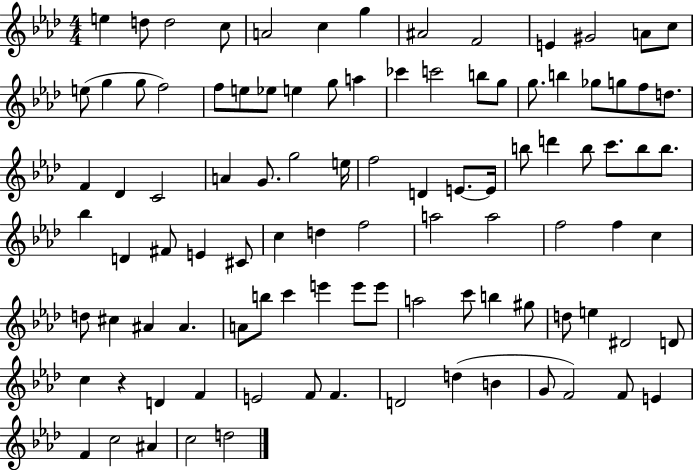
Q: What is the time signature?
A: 4/4